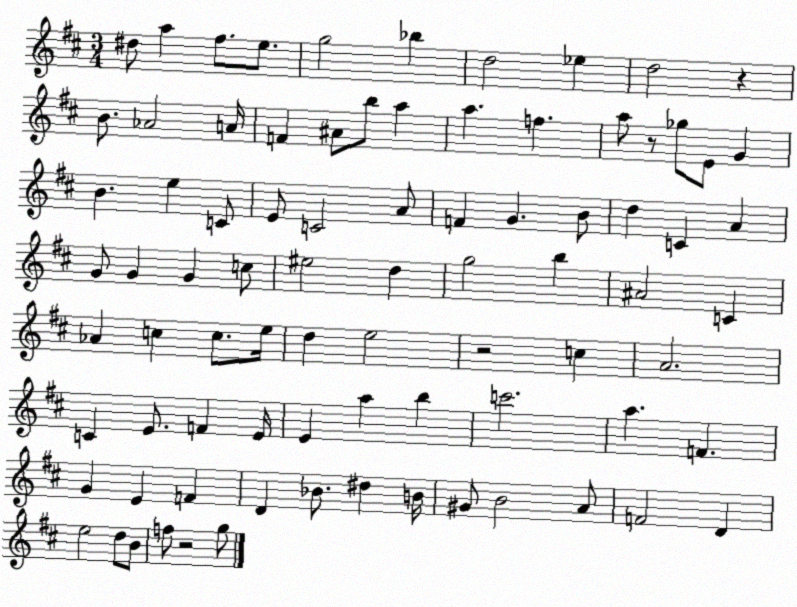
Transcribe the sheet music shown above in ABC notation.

X:1
T:
M:3/4
L:1/8
K:D
^d a2 f3/2 e3/2 | g4 _b2 | d4 _e2 | d4 z2 |
B3/2 _A4 =A/2 | =F2 ^A b =a2 | a3 =f3 | a z _g E =G2 |
B3 e2 =C | E =C4 A | =F2 G3 B | d2 =C2 A2 |
G G2 G2 =c | ^e4 d2 | g4 b2 | ^A4 =C2 |
_A2 =c2 =c3/2 e/2 | d2 e4 | z4 =c2 | A6 |
=C2 E3/2 =F2 E/2 | E2 a2 b2 | =c'6 | a3 =F3 |
G2 E2 =F2 | D2 _B3/2 ^d2 =B/2 | ^G B4 A | =F4 D2 |
e4 d B | =f z4 g |]